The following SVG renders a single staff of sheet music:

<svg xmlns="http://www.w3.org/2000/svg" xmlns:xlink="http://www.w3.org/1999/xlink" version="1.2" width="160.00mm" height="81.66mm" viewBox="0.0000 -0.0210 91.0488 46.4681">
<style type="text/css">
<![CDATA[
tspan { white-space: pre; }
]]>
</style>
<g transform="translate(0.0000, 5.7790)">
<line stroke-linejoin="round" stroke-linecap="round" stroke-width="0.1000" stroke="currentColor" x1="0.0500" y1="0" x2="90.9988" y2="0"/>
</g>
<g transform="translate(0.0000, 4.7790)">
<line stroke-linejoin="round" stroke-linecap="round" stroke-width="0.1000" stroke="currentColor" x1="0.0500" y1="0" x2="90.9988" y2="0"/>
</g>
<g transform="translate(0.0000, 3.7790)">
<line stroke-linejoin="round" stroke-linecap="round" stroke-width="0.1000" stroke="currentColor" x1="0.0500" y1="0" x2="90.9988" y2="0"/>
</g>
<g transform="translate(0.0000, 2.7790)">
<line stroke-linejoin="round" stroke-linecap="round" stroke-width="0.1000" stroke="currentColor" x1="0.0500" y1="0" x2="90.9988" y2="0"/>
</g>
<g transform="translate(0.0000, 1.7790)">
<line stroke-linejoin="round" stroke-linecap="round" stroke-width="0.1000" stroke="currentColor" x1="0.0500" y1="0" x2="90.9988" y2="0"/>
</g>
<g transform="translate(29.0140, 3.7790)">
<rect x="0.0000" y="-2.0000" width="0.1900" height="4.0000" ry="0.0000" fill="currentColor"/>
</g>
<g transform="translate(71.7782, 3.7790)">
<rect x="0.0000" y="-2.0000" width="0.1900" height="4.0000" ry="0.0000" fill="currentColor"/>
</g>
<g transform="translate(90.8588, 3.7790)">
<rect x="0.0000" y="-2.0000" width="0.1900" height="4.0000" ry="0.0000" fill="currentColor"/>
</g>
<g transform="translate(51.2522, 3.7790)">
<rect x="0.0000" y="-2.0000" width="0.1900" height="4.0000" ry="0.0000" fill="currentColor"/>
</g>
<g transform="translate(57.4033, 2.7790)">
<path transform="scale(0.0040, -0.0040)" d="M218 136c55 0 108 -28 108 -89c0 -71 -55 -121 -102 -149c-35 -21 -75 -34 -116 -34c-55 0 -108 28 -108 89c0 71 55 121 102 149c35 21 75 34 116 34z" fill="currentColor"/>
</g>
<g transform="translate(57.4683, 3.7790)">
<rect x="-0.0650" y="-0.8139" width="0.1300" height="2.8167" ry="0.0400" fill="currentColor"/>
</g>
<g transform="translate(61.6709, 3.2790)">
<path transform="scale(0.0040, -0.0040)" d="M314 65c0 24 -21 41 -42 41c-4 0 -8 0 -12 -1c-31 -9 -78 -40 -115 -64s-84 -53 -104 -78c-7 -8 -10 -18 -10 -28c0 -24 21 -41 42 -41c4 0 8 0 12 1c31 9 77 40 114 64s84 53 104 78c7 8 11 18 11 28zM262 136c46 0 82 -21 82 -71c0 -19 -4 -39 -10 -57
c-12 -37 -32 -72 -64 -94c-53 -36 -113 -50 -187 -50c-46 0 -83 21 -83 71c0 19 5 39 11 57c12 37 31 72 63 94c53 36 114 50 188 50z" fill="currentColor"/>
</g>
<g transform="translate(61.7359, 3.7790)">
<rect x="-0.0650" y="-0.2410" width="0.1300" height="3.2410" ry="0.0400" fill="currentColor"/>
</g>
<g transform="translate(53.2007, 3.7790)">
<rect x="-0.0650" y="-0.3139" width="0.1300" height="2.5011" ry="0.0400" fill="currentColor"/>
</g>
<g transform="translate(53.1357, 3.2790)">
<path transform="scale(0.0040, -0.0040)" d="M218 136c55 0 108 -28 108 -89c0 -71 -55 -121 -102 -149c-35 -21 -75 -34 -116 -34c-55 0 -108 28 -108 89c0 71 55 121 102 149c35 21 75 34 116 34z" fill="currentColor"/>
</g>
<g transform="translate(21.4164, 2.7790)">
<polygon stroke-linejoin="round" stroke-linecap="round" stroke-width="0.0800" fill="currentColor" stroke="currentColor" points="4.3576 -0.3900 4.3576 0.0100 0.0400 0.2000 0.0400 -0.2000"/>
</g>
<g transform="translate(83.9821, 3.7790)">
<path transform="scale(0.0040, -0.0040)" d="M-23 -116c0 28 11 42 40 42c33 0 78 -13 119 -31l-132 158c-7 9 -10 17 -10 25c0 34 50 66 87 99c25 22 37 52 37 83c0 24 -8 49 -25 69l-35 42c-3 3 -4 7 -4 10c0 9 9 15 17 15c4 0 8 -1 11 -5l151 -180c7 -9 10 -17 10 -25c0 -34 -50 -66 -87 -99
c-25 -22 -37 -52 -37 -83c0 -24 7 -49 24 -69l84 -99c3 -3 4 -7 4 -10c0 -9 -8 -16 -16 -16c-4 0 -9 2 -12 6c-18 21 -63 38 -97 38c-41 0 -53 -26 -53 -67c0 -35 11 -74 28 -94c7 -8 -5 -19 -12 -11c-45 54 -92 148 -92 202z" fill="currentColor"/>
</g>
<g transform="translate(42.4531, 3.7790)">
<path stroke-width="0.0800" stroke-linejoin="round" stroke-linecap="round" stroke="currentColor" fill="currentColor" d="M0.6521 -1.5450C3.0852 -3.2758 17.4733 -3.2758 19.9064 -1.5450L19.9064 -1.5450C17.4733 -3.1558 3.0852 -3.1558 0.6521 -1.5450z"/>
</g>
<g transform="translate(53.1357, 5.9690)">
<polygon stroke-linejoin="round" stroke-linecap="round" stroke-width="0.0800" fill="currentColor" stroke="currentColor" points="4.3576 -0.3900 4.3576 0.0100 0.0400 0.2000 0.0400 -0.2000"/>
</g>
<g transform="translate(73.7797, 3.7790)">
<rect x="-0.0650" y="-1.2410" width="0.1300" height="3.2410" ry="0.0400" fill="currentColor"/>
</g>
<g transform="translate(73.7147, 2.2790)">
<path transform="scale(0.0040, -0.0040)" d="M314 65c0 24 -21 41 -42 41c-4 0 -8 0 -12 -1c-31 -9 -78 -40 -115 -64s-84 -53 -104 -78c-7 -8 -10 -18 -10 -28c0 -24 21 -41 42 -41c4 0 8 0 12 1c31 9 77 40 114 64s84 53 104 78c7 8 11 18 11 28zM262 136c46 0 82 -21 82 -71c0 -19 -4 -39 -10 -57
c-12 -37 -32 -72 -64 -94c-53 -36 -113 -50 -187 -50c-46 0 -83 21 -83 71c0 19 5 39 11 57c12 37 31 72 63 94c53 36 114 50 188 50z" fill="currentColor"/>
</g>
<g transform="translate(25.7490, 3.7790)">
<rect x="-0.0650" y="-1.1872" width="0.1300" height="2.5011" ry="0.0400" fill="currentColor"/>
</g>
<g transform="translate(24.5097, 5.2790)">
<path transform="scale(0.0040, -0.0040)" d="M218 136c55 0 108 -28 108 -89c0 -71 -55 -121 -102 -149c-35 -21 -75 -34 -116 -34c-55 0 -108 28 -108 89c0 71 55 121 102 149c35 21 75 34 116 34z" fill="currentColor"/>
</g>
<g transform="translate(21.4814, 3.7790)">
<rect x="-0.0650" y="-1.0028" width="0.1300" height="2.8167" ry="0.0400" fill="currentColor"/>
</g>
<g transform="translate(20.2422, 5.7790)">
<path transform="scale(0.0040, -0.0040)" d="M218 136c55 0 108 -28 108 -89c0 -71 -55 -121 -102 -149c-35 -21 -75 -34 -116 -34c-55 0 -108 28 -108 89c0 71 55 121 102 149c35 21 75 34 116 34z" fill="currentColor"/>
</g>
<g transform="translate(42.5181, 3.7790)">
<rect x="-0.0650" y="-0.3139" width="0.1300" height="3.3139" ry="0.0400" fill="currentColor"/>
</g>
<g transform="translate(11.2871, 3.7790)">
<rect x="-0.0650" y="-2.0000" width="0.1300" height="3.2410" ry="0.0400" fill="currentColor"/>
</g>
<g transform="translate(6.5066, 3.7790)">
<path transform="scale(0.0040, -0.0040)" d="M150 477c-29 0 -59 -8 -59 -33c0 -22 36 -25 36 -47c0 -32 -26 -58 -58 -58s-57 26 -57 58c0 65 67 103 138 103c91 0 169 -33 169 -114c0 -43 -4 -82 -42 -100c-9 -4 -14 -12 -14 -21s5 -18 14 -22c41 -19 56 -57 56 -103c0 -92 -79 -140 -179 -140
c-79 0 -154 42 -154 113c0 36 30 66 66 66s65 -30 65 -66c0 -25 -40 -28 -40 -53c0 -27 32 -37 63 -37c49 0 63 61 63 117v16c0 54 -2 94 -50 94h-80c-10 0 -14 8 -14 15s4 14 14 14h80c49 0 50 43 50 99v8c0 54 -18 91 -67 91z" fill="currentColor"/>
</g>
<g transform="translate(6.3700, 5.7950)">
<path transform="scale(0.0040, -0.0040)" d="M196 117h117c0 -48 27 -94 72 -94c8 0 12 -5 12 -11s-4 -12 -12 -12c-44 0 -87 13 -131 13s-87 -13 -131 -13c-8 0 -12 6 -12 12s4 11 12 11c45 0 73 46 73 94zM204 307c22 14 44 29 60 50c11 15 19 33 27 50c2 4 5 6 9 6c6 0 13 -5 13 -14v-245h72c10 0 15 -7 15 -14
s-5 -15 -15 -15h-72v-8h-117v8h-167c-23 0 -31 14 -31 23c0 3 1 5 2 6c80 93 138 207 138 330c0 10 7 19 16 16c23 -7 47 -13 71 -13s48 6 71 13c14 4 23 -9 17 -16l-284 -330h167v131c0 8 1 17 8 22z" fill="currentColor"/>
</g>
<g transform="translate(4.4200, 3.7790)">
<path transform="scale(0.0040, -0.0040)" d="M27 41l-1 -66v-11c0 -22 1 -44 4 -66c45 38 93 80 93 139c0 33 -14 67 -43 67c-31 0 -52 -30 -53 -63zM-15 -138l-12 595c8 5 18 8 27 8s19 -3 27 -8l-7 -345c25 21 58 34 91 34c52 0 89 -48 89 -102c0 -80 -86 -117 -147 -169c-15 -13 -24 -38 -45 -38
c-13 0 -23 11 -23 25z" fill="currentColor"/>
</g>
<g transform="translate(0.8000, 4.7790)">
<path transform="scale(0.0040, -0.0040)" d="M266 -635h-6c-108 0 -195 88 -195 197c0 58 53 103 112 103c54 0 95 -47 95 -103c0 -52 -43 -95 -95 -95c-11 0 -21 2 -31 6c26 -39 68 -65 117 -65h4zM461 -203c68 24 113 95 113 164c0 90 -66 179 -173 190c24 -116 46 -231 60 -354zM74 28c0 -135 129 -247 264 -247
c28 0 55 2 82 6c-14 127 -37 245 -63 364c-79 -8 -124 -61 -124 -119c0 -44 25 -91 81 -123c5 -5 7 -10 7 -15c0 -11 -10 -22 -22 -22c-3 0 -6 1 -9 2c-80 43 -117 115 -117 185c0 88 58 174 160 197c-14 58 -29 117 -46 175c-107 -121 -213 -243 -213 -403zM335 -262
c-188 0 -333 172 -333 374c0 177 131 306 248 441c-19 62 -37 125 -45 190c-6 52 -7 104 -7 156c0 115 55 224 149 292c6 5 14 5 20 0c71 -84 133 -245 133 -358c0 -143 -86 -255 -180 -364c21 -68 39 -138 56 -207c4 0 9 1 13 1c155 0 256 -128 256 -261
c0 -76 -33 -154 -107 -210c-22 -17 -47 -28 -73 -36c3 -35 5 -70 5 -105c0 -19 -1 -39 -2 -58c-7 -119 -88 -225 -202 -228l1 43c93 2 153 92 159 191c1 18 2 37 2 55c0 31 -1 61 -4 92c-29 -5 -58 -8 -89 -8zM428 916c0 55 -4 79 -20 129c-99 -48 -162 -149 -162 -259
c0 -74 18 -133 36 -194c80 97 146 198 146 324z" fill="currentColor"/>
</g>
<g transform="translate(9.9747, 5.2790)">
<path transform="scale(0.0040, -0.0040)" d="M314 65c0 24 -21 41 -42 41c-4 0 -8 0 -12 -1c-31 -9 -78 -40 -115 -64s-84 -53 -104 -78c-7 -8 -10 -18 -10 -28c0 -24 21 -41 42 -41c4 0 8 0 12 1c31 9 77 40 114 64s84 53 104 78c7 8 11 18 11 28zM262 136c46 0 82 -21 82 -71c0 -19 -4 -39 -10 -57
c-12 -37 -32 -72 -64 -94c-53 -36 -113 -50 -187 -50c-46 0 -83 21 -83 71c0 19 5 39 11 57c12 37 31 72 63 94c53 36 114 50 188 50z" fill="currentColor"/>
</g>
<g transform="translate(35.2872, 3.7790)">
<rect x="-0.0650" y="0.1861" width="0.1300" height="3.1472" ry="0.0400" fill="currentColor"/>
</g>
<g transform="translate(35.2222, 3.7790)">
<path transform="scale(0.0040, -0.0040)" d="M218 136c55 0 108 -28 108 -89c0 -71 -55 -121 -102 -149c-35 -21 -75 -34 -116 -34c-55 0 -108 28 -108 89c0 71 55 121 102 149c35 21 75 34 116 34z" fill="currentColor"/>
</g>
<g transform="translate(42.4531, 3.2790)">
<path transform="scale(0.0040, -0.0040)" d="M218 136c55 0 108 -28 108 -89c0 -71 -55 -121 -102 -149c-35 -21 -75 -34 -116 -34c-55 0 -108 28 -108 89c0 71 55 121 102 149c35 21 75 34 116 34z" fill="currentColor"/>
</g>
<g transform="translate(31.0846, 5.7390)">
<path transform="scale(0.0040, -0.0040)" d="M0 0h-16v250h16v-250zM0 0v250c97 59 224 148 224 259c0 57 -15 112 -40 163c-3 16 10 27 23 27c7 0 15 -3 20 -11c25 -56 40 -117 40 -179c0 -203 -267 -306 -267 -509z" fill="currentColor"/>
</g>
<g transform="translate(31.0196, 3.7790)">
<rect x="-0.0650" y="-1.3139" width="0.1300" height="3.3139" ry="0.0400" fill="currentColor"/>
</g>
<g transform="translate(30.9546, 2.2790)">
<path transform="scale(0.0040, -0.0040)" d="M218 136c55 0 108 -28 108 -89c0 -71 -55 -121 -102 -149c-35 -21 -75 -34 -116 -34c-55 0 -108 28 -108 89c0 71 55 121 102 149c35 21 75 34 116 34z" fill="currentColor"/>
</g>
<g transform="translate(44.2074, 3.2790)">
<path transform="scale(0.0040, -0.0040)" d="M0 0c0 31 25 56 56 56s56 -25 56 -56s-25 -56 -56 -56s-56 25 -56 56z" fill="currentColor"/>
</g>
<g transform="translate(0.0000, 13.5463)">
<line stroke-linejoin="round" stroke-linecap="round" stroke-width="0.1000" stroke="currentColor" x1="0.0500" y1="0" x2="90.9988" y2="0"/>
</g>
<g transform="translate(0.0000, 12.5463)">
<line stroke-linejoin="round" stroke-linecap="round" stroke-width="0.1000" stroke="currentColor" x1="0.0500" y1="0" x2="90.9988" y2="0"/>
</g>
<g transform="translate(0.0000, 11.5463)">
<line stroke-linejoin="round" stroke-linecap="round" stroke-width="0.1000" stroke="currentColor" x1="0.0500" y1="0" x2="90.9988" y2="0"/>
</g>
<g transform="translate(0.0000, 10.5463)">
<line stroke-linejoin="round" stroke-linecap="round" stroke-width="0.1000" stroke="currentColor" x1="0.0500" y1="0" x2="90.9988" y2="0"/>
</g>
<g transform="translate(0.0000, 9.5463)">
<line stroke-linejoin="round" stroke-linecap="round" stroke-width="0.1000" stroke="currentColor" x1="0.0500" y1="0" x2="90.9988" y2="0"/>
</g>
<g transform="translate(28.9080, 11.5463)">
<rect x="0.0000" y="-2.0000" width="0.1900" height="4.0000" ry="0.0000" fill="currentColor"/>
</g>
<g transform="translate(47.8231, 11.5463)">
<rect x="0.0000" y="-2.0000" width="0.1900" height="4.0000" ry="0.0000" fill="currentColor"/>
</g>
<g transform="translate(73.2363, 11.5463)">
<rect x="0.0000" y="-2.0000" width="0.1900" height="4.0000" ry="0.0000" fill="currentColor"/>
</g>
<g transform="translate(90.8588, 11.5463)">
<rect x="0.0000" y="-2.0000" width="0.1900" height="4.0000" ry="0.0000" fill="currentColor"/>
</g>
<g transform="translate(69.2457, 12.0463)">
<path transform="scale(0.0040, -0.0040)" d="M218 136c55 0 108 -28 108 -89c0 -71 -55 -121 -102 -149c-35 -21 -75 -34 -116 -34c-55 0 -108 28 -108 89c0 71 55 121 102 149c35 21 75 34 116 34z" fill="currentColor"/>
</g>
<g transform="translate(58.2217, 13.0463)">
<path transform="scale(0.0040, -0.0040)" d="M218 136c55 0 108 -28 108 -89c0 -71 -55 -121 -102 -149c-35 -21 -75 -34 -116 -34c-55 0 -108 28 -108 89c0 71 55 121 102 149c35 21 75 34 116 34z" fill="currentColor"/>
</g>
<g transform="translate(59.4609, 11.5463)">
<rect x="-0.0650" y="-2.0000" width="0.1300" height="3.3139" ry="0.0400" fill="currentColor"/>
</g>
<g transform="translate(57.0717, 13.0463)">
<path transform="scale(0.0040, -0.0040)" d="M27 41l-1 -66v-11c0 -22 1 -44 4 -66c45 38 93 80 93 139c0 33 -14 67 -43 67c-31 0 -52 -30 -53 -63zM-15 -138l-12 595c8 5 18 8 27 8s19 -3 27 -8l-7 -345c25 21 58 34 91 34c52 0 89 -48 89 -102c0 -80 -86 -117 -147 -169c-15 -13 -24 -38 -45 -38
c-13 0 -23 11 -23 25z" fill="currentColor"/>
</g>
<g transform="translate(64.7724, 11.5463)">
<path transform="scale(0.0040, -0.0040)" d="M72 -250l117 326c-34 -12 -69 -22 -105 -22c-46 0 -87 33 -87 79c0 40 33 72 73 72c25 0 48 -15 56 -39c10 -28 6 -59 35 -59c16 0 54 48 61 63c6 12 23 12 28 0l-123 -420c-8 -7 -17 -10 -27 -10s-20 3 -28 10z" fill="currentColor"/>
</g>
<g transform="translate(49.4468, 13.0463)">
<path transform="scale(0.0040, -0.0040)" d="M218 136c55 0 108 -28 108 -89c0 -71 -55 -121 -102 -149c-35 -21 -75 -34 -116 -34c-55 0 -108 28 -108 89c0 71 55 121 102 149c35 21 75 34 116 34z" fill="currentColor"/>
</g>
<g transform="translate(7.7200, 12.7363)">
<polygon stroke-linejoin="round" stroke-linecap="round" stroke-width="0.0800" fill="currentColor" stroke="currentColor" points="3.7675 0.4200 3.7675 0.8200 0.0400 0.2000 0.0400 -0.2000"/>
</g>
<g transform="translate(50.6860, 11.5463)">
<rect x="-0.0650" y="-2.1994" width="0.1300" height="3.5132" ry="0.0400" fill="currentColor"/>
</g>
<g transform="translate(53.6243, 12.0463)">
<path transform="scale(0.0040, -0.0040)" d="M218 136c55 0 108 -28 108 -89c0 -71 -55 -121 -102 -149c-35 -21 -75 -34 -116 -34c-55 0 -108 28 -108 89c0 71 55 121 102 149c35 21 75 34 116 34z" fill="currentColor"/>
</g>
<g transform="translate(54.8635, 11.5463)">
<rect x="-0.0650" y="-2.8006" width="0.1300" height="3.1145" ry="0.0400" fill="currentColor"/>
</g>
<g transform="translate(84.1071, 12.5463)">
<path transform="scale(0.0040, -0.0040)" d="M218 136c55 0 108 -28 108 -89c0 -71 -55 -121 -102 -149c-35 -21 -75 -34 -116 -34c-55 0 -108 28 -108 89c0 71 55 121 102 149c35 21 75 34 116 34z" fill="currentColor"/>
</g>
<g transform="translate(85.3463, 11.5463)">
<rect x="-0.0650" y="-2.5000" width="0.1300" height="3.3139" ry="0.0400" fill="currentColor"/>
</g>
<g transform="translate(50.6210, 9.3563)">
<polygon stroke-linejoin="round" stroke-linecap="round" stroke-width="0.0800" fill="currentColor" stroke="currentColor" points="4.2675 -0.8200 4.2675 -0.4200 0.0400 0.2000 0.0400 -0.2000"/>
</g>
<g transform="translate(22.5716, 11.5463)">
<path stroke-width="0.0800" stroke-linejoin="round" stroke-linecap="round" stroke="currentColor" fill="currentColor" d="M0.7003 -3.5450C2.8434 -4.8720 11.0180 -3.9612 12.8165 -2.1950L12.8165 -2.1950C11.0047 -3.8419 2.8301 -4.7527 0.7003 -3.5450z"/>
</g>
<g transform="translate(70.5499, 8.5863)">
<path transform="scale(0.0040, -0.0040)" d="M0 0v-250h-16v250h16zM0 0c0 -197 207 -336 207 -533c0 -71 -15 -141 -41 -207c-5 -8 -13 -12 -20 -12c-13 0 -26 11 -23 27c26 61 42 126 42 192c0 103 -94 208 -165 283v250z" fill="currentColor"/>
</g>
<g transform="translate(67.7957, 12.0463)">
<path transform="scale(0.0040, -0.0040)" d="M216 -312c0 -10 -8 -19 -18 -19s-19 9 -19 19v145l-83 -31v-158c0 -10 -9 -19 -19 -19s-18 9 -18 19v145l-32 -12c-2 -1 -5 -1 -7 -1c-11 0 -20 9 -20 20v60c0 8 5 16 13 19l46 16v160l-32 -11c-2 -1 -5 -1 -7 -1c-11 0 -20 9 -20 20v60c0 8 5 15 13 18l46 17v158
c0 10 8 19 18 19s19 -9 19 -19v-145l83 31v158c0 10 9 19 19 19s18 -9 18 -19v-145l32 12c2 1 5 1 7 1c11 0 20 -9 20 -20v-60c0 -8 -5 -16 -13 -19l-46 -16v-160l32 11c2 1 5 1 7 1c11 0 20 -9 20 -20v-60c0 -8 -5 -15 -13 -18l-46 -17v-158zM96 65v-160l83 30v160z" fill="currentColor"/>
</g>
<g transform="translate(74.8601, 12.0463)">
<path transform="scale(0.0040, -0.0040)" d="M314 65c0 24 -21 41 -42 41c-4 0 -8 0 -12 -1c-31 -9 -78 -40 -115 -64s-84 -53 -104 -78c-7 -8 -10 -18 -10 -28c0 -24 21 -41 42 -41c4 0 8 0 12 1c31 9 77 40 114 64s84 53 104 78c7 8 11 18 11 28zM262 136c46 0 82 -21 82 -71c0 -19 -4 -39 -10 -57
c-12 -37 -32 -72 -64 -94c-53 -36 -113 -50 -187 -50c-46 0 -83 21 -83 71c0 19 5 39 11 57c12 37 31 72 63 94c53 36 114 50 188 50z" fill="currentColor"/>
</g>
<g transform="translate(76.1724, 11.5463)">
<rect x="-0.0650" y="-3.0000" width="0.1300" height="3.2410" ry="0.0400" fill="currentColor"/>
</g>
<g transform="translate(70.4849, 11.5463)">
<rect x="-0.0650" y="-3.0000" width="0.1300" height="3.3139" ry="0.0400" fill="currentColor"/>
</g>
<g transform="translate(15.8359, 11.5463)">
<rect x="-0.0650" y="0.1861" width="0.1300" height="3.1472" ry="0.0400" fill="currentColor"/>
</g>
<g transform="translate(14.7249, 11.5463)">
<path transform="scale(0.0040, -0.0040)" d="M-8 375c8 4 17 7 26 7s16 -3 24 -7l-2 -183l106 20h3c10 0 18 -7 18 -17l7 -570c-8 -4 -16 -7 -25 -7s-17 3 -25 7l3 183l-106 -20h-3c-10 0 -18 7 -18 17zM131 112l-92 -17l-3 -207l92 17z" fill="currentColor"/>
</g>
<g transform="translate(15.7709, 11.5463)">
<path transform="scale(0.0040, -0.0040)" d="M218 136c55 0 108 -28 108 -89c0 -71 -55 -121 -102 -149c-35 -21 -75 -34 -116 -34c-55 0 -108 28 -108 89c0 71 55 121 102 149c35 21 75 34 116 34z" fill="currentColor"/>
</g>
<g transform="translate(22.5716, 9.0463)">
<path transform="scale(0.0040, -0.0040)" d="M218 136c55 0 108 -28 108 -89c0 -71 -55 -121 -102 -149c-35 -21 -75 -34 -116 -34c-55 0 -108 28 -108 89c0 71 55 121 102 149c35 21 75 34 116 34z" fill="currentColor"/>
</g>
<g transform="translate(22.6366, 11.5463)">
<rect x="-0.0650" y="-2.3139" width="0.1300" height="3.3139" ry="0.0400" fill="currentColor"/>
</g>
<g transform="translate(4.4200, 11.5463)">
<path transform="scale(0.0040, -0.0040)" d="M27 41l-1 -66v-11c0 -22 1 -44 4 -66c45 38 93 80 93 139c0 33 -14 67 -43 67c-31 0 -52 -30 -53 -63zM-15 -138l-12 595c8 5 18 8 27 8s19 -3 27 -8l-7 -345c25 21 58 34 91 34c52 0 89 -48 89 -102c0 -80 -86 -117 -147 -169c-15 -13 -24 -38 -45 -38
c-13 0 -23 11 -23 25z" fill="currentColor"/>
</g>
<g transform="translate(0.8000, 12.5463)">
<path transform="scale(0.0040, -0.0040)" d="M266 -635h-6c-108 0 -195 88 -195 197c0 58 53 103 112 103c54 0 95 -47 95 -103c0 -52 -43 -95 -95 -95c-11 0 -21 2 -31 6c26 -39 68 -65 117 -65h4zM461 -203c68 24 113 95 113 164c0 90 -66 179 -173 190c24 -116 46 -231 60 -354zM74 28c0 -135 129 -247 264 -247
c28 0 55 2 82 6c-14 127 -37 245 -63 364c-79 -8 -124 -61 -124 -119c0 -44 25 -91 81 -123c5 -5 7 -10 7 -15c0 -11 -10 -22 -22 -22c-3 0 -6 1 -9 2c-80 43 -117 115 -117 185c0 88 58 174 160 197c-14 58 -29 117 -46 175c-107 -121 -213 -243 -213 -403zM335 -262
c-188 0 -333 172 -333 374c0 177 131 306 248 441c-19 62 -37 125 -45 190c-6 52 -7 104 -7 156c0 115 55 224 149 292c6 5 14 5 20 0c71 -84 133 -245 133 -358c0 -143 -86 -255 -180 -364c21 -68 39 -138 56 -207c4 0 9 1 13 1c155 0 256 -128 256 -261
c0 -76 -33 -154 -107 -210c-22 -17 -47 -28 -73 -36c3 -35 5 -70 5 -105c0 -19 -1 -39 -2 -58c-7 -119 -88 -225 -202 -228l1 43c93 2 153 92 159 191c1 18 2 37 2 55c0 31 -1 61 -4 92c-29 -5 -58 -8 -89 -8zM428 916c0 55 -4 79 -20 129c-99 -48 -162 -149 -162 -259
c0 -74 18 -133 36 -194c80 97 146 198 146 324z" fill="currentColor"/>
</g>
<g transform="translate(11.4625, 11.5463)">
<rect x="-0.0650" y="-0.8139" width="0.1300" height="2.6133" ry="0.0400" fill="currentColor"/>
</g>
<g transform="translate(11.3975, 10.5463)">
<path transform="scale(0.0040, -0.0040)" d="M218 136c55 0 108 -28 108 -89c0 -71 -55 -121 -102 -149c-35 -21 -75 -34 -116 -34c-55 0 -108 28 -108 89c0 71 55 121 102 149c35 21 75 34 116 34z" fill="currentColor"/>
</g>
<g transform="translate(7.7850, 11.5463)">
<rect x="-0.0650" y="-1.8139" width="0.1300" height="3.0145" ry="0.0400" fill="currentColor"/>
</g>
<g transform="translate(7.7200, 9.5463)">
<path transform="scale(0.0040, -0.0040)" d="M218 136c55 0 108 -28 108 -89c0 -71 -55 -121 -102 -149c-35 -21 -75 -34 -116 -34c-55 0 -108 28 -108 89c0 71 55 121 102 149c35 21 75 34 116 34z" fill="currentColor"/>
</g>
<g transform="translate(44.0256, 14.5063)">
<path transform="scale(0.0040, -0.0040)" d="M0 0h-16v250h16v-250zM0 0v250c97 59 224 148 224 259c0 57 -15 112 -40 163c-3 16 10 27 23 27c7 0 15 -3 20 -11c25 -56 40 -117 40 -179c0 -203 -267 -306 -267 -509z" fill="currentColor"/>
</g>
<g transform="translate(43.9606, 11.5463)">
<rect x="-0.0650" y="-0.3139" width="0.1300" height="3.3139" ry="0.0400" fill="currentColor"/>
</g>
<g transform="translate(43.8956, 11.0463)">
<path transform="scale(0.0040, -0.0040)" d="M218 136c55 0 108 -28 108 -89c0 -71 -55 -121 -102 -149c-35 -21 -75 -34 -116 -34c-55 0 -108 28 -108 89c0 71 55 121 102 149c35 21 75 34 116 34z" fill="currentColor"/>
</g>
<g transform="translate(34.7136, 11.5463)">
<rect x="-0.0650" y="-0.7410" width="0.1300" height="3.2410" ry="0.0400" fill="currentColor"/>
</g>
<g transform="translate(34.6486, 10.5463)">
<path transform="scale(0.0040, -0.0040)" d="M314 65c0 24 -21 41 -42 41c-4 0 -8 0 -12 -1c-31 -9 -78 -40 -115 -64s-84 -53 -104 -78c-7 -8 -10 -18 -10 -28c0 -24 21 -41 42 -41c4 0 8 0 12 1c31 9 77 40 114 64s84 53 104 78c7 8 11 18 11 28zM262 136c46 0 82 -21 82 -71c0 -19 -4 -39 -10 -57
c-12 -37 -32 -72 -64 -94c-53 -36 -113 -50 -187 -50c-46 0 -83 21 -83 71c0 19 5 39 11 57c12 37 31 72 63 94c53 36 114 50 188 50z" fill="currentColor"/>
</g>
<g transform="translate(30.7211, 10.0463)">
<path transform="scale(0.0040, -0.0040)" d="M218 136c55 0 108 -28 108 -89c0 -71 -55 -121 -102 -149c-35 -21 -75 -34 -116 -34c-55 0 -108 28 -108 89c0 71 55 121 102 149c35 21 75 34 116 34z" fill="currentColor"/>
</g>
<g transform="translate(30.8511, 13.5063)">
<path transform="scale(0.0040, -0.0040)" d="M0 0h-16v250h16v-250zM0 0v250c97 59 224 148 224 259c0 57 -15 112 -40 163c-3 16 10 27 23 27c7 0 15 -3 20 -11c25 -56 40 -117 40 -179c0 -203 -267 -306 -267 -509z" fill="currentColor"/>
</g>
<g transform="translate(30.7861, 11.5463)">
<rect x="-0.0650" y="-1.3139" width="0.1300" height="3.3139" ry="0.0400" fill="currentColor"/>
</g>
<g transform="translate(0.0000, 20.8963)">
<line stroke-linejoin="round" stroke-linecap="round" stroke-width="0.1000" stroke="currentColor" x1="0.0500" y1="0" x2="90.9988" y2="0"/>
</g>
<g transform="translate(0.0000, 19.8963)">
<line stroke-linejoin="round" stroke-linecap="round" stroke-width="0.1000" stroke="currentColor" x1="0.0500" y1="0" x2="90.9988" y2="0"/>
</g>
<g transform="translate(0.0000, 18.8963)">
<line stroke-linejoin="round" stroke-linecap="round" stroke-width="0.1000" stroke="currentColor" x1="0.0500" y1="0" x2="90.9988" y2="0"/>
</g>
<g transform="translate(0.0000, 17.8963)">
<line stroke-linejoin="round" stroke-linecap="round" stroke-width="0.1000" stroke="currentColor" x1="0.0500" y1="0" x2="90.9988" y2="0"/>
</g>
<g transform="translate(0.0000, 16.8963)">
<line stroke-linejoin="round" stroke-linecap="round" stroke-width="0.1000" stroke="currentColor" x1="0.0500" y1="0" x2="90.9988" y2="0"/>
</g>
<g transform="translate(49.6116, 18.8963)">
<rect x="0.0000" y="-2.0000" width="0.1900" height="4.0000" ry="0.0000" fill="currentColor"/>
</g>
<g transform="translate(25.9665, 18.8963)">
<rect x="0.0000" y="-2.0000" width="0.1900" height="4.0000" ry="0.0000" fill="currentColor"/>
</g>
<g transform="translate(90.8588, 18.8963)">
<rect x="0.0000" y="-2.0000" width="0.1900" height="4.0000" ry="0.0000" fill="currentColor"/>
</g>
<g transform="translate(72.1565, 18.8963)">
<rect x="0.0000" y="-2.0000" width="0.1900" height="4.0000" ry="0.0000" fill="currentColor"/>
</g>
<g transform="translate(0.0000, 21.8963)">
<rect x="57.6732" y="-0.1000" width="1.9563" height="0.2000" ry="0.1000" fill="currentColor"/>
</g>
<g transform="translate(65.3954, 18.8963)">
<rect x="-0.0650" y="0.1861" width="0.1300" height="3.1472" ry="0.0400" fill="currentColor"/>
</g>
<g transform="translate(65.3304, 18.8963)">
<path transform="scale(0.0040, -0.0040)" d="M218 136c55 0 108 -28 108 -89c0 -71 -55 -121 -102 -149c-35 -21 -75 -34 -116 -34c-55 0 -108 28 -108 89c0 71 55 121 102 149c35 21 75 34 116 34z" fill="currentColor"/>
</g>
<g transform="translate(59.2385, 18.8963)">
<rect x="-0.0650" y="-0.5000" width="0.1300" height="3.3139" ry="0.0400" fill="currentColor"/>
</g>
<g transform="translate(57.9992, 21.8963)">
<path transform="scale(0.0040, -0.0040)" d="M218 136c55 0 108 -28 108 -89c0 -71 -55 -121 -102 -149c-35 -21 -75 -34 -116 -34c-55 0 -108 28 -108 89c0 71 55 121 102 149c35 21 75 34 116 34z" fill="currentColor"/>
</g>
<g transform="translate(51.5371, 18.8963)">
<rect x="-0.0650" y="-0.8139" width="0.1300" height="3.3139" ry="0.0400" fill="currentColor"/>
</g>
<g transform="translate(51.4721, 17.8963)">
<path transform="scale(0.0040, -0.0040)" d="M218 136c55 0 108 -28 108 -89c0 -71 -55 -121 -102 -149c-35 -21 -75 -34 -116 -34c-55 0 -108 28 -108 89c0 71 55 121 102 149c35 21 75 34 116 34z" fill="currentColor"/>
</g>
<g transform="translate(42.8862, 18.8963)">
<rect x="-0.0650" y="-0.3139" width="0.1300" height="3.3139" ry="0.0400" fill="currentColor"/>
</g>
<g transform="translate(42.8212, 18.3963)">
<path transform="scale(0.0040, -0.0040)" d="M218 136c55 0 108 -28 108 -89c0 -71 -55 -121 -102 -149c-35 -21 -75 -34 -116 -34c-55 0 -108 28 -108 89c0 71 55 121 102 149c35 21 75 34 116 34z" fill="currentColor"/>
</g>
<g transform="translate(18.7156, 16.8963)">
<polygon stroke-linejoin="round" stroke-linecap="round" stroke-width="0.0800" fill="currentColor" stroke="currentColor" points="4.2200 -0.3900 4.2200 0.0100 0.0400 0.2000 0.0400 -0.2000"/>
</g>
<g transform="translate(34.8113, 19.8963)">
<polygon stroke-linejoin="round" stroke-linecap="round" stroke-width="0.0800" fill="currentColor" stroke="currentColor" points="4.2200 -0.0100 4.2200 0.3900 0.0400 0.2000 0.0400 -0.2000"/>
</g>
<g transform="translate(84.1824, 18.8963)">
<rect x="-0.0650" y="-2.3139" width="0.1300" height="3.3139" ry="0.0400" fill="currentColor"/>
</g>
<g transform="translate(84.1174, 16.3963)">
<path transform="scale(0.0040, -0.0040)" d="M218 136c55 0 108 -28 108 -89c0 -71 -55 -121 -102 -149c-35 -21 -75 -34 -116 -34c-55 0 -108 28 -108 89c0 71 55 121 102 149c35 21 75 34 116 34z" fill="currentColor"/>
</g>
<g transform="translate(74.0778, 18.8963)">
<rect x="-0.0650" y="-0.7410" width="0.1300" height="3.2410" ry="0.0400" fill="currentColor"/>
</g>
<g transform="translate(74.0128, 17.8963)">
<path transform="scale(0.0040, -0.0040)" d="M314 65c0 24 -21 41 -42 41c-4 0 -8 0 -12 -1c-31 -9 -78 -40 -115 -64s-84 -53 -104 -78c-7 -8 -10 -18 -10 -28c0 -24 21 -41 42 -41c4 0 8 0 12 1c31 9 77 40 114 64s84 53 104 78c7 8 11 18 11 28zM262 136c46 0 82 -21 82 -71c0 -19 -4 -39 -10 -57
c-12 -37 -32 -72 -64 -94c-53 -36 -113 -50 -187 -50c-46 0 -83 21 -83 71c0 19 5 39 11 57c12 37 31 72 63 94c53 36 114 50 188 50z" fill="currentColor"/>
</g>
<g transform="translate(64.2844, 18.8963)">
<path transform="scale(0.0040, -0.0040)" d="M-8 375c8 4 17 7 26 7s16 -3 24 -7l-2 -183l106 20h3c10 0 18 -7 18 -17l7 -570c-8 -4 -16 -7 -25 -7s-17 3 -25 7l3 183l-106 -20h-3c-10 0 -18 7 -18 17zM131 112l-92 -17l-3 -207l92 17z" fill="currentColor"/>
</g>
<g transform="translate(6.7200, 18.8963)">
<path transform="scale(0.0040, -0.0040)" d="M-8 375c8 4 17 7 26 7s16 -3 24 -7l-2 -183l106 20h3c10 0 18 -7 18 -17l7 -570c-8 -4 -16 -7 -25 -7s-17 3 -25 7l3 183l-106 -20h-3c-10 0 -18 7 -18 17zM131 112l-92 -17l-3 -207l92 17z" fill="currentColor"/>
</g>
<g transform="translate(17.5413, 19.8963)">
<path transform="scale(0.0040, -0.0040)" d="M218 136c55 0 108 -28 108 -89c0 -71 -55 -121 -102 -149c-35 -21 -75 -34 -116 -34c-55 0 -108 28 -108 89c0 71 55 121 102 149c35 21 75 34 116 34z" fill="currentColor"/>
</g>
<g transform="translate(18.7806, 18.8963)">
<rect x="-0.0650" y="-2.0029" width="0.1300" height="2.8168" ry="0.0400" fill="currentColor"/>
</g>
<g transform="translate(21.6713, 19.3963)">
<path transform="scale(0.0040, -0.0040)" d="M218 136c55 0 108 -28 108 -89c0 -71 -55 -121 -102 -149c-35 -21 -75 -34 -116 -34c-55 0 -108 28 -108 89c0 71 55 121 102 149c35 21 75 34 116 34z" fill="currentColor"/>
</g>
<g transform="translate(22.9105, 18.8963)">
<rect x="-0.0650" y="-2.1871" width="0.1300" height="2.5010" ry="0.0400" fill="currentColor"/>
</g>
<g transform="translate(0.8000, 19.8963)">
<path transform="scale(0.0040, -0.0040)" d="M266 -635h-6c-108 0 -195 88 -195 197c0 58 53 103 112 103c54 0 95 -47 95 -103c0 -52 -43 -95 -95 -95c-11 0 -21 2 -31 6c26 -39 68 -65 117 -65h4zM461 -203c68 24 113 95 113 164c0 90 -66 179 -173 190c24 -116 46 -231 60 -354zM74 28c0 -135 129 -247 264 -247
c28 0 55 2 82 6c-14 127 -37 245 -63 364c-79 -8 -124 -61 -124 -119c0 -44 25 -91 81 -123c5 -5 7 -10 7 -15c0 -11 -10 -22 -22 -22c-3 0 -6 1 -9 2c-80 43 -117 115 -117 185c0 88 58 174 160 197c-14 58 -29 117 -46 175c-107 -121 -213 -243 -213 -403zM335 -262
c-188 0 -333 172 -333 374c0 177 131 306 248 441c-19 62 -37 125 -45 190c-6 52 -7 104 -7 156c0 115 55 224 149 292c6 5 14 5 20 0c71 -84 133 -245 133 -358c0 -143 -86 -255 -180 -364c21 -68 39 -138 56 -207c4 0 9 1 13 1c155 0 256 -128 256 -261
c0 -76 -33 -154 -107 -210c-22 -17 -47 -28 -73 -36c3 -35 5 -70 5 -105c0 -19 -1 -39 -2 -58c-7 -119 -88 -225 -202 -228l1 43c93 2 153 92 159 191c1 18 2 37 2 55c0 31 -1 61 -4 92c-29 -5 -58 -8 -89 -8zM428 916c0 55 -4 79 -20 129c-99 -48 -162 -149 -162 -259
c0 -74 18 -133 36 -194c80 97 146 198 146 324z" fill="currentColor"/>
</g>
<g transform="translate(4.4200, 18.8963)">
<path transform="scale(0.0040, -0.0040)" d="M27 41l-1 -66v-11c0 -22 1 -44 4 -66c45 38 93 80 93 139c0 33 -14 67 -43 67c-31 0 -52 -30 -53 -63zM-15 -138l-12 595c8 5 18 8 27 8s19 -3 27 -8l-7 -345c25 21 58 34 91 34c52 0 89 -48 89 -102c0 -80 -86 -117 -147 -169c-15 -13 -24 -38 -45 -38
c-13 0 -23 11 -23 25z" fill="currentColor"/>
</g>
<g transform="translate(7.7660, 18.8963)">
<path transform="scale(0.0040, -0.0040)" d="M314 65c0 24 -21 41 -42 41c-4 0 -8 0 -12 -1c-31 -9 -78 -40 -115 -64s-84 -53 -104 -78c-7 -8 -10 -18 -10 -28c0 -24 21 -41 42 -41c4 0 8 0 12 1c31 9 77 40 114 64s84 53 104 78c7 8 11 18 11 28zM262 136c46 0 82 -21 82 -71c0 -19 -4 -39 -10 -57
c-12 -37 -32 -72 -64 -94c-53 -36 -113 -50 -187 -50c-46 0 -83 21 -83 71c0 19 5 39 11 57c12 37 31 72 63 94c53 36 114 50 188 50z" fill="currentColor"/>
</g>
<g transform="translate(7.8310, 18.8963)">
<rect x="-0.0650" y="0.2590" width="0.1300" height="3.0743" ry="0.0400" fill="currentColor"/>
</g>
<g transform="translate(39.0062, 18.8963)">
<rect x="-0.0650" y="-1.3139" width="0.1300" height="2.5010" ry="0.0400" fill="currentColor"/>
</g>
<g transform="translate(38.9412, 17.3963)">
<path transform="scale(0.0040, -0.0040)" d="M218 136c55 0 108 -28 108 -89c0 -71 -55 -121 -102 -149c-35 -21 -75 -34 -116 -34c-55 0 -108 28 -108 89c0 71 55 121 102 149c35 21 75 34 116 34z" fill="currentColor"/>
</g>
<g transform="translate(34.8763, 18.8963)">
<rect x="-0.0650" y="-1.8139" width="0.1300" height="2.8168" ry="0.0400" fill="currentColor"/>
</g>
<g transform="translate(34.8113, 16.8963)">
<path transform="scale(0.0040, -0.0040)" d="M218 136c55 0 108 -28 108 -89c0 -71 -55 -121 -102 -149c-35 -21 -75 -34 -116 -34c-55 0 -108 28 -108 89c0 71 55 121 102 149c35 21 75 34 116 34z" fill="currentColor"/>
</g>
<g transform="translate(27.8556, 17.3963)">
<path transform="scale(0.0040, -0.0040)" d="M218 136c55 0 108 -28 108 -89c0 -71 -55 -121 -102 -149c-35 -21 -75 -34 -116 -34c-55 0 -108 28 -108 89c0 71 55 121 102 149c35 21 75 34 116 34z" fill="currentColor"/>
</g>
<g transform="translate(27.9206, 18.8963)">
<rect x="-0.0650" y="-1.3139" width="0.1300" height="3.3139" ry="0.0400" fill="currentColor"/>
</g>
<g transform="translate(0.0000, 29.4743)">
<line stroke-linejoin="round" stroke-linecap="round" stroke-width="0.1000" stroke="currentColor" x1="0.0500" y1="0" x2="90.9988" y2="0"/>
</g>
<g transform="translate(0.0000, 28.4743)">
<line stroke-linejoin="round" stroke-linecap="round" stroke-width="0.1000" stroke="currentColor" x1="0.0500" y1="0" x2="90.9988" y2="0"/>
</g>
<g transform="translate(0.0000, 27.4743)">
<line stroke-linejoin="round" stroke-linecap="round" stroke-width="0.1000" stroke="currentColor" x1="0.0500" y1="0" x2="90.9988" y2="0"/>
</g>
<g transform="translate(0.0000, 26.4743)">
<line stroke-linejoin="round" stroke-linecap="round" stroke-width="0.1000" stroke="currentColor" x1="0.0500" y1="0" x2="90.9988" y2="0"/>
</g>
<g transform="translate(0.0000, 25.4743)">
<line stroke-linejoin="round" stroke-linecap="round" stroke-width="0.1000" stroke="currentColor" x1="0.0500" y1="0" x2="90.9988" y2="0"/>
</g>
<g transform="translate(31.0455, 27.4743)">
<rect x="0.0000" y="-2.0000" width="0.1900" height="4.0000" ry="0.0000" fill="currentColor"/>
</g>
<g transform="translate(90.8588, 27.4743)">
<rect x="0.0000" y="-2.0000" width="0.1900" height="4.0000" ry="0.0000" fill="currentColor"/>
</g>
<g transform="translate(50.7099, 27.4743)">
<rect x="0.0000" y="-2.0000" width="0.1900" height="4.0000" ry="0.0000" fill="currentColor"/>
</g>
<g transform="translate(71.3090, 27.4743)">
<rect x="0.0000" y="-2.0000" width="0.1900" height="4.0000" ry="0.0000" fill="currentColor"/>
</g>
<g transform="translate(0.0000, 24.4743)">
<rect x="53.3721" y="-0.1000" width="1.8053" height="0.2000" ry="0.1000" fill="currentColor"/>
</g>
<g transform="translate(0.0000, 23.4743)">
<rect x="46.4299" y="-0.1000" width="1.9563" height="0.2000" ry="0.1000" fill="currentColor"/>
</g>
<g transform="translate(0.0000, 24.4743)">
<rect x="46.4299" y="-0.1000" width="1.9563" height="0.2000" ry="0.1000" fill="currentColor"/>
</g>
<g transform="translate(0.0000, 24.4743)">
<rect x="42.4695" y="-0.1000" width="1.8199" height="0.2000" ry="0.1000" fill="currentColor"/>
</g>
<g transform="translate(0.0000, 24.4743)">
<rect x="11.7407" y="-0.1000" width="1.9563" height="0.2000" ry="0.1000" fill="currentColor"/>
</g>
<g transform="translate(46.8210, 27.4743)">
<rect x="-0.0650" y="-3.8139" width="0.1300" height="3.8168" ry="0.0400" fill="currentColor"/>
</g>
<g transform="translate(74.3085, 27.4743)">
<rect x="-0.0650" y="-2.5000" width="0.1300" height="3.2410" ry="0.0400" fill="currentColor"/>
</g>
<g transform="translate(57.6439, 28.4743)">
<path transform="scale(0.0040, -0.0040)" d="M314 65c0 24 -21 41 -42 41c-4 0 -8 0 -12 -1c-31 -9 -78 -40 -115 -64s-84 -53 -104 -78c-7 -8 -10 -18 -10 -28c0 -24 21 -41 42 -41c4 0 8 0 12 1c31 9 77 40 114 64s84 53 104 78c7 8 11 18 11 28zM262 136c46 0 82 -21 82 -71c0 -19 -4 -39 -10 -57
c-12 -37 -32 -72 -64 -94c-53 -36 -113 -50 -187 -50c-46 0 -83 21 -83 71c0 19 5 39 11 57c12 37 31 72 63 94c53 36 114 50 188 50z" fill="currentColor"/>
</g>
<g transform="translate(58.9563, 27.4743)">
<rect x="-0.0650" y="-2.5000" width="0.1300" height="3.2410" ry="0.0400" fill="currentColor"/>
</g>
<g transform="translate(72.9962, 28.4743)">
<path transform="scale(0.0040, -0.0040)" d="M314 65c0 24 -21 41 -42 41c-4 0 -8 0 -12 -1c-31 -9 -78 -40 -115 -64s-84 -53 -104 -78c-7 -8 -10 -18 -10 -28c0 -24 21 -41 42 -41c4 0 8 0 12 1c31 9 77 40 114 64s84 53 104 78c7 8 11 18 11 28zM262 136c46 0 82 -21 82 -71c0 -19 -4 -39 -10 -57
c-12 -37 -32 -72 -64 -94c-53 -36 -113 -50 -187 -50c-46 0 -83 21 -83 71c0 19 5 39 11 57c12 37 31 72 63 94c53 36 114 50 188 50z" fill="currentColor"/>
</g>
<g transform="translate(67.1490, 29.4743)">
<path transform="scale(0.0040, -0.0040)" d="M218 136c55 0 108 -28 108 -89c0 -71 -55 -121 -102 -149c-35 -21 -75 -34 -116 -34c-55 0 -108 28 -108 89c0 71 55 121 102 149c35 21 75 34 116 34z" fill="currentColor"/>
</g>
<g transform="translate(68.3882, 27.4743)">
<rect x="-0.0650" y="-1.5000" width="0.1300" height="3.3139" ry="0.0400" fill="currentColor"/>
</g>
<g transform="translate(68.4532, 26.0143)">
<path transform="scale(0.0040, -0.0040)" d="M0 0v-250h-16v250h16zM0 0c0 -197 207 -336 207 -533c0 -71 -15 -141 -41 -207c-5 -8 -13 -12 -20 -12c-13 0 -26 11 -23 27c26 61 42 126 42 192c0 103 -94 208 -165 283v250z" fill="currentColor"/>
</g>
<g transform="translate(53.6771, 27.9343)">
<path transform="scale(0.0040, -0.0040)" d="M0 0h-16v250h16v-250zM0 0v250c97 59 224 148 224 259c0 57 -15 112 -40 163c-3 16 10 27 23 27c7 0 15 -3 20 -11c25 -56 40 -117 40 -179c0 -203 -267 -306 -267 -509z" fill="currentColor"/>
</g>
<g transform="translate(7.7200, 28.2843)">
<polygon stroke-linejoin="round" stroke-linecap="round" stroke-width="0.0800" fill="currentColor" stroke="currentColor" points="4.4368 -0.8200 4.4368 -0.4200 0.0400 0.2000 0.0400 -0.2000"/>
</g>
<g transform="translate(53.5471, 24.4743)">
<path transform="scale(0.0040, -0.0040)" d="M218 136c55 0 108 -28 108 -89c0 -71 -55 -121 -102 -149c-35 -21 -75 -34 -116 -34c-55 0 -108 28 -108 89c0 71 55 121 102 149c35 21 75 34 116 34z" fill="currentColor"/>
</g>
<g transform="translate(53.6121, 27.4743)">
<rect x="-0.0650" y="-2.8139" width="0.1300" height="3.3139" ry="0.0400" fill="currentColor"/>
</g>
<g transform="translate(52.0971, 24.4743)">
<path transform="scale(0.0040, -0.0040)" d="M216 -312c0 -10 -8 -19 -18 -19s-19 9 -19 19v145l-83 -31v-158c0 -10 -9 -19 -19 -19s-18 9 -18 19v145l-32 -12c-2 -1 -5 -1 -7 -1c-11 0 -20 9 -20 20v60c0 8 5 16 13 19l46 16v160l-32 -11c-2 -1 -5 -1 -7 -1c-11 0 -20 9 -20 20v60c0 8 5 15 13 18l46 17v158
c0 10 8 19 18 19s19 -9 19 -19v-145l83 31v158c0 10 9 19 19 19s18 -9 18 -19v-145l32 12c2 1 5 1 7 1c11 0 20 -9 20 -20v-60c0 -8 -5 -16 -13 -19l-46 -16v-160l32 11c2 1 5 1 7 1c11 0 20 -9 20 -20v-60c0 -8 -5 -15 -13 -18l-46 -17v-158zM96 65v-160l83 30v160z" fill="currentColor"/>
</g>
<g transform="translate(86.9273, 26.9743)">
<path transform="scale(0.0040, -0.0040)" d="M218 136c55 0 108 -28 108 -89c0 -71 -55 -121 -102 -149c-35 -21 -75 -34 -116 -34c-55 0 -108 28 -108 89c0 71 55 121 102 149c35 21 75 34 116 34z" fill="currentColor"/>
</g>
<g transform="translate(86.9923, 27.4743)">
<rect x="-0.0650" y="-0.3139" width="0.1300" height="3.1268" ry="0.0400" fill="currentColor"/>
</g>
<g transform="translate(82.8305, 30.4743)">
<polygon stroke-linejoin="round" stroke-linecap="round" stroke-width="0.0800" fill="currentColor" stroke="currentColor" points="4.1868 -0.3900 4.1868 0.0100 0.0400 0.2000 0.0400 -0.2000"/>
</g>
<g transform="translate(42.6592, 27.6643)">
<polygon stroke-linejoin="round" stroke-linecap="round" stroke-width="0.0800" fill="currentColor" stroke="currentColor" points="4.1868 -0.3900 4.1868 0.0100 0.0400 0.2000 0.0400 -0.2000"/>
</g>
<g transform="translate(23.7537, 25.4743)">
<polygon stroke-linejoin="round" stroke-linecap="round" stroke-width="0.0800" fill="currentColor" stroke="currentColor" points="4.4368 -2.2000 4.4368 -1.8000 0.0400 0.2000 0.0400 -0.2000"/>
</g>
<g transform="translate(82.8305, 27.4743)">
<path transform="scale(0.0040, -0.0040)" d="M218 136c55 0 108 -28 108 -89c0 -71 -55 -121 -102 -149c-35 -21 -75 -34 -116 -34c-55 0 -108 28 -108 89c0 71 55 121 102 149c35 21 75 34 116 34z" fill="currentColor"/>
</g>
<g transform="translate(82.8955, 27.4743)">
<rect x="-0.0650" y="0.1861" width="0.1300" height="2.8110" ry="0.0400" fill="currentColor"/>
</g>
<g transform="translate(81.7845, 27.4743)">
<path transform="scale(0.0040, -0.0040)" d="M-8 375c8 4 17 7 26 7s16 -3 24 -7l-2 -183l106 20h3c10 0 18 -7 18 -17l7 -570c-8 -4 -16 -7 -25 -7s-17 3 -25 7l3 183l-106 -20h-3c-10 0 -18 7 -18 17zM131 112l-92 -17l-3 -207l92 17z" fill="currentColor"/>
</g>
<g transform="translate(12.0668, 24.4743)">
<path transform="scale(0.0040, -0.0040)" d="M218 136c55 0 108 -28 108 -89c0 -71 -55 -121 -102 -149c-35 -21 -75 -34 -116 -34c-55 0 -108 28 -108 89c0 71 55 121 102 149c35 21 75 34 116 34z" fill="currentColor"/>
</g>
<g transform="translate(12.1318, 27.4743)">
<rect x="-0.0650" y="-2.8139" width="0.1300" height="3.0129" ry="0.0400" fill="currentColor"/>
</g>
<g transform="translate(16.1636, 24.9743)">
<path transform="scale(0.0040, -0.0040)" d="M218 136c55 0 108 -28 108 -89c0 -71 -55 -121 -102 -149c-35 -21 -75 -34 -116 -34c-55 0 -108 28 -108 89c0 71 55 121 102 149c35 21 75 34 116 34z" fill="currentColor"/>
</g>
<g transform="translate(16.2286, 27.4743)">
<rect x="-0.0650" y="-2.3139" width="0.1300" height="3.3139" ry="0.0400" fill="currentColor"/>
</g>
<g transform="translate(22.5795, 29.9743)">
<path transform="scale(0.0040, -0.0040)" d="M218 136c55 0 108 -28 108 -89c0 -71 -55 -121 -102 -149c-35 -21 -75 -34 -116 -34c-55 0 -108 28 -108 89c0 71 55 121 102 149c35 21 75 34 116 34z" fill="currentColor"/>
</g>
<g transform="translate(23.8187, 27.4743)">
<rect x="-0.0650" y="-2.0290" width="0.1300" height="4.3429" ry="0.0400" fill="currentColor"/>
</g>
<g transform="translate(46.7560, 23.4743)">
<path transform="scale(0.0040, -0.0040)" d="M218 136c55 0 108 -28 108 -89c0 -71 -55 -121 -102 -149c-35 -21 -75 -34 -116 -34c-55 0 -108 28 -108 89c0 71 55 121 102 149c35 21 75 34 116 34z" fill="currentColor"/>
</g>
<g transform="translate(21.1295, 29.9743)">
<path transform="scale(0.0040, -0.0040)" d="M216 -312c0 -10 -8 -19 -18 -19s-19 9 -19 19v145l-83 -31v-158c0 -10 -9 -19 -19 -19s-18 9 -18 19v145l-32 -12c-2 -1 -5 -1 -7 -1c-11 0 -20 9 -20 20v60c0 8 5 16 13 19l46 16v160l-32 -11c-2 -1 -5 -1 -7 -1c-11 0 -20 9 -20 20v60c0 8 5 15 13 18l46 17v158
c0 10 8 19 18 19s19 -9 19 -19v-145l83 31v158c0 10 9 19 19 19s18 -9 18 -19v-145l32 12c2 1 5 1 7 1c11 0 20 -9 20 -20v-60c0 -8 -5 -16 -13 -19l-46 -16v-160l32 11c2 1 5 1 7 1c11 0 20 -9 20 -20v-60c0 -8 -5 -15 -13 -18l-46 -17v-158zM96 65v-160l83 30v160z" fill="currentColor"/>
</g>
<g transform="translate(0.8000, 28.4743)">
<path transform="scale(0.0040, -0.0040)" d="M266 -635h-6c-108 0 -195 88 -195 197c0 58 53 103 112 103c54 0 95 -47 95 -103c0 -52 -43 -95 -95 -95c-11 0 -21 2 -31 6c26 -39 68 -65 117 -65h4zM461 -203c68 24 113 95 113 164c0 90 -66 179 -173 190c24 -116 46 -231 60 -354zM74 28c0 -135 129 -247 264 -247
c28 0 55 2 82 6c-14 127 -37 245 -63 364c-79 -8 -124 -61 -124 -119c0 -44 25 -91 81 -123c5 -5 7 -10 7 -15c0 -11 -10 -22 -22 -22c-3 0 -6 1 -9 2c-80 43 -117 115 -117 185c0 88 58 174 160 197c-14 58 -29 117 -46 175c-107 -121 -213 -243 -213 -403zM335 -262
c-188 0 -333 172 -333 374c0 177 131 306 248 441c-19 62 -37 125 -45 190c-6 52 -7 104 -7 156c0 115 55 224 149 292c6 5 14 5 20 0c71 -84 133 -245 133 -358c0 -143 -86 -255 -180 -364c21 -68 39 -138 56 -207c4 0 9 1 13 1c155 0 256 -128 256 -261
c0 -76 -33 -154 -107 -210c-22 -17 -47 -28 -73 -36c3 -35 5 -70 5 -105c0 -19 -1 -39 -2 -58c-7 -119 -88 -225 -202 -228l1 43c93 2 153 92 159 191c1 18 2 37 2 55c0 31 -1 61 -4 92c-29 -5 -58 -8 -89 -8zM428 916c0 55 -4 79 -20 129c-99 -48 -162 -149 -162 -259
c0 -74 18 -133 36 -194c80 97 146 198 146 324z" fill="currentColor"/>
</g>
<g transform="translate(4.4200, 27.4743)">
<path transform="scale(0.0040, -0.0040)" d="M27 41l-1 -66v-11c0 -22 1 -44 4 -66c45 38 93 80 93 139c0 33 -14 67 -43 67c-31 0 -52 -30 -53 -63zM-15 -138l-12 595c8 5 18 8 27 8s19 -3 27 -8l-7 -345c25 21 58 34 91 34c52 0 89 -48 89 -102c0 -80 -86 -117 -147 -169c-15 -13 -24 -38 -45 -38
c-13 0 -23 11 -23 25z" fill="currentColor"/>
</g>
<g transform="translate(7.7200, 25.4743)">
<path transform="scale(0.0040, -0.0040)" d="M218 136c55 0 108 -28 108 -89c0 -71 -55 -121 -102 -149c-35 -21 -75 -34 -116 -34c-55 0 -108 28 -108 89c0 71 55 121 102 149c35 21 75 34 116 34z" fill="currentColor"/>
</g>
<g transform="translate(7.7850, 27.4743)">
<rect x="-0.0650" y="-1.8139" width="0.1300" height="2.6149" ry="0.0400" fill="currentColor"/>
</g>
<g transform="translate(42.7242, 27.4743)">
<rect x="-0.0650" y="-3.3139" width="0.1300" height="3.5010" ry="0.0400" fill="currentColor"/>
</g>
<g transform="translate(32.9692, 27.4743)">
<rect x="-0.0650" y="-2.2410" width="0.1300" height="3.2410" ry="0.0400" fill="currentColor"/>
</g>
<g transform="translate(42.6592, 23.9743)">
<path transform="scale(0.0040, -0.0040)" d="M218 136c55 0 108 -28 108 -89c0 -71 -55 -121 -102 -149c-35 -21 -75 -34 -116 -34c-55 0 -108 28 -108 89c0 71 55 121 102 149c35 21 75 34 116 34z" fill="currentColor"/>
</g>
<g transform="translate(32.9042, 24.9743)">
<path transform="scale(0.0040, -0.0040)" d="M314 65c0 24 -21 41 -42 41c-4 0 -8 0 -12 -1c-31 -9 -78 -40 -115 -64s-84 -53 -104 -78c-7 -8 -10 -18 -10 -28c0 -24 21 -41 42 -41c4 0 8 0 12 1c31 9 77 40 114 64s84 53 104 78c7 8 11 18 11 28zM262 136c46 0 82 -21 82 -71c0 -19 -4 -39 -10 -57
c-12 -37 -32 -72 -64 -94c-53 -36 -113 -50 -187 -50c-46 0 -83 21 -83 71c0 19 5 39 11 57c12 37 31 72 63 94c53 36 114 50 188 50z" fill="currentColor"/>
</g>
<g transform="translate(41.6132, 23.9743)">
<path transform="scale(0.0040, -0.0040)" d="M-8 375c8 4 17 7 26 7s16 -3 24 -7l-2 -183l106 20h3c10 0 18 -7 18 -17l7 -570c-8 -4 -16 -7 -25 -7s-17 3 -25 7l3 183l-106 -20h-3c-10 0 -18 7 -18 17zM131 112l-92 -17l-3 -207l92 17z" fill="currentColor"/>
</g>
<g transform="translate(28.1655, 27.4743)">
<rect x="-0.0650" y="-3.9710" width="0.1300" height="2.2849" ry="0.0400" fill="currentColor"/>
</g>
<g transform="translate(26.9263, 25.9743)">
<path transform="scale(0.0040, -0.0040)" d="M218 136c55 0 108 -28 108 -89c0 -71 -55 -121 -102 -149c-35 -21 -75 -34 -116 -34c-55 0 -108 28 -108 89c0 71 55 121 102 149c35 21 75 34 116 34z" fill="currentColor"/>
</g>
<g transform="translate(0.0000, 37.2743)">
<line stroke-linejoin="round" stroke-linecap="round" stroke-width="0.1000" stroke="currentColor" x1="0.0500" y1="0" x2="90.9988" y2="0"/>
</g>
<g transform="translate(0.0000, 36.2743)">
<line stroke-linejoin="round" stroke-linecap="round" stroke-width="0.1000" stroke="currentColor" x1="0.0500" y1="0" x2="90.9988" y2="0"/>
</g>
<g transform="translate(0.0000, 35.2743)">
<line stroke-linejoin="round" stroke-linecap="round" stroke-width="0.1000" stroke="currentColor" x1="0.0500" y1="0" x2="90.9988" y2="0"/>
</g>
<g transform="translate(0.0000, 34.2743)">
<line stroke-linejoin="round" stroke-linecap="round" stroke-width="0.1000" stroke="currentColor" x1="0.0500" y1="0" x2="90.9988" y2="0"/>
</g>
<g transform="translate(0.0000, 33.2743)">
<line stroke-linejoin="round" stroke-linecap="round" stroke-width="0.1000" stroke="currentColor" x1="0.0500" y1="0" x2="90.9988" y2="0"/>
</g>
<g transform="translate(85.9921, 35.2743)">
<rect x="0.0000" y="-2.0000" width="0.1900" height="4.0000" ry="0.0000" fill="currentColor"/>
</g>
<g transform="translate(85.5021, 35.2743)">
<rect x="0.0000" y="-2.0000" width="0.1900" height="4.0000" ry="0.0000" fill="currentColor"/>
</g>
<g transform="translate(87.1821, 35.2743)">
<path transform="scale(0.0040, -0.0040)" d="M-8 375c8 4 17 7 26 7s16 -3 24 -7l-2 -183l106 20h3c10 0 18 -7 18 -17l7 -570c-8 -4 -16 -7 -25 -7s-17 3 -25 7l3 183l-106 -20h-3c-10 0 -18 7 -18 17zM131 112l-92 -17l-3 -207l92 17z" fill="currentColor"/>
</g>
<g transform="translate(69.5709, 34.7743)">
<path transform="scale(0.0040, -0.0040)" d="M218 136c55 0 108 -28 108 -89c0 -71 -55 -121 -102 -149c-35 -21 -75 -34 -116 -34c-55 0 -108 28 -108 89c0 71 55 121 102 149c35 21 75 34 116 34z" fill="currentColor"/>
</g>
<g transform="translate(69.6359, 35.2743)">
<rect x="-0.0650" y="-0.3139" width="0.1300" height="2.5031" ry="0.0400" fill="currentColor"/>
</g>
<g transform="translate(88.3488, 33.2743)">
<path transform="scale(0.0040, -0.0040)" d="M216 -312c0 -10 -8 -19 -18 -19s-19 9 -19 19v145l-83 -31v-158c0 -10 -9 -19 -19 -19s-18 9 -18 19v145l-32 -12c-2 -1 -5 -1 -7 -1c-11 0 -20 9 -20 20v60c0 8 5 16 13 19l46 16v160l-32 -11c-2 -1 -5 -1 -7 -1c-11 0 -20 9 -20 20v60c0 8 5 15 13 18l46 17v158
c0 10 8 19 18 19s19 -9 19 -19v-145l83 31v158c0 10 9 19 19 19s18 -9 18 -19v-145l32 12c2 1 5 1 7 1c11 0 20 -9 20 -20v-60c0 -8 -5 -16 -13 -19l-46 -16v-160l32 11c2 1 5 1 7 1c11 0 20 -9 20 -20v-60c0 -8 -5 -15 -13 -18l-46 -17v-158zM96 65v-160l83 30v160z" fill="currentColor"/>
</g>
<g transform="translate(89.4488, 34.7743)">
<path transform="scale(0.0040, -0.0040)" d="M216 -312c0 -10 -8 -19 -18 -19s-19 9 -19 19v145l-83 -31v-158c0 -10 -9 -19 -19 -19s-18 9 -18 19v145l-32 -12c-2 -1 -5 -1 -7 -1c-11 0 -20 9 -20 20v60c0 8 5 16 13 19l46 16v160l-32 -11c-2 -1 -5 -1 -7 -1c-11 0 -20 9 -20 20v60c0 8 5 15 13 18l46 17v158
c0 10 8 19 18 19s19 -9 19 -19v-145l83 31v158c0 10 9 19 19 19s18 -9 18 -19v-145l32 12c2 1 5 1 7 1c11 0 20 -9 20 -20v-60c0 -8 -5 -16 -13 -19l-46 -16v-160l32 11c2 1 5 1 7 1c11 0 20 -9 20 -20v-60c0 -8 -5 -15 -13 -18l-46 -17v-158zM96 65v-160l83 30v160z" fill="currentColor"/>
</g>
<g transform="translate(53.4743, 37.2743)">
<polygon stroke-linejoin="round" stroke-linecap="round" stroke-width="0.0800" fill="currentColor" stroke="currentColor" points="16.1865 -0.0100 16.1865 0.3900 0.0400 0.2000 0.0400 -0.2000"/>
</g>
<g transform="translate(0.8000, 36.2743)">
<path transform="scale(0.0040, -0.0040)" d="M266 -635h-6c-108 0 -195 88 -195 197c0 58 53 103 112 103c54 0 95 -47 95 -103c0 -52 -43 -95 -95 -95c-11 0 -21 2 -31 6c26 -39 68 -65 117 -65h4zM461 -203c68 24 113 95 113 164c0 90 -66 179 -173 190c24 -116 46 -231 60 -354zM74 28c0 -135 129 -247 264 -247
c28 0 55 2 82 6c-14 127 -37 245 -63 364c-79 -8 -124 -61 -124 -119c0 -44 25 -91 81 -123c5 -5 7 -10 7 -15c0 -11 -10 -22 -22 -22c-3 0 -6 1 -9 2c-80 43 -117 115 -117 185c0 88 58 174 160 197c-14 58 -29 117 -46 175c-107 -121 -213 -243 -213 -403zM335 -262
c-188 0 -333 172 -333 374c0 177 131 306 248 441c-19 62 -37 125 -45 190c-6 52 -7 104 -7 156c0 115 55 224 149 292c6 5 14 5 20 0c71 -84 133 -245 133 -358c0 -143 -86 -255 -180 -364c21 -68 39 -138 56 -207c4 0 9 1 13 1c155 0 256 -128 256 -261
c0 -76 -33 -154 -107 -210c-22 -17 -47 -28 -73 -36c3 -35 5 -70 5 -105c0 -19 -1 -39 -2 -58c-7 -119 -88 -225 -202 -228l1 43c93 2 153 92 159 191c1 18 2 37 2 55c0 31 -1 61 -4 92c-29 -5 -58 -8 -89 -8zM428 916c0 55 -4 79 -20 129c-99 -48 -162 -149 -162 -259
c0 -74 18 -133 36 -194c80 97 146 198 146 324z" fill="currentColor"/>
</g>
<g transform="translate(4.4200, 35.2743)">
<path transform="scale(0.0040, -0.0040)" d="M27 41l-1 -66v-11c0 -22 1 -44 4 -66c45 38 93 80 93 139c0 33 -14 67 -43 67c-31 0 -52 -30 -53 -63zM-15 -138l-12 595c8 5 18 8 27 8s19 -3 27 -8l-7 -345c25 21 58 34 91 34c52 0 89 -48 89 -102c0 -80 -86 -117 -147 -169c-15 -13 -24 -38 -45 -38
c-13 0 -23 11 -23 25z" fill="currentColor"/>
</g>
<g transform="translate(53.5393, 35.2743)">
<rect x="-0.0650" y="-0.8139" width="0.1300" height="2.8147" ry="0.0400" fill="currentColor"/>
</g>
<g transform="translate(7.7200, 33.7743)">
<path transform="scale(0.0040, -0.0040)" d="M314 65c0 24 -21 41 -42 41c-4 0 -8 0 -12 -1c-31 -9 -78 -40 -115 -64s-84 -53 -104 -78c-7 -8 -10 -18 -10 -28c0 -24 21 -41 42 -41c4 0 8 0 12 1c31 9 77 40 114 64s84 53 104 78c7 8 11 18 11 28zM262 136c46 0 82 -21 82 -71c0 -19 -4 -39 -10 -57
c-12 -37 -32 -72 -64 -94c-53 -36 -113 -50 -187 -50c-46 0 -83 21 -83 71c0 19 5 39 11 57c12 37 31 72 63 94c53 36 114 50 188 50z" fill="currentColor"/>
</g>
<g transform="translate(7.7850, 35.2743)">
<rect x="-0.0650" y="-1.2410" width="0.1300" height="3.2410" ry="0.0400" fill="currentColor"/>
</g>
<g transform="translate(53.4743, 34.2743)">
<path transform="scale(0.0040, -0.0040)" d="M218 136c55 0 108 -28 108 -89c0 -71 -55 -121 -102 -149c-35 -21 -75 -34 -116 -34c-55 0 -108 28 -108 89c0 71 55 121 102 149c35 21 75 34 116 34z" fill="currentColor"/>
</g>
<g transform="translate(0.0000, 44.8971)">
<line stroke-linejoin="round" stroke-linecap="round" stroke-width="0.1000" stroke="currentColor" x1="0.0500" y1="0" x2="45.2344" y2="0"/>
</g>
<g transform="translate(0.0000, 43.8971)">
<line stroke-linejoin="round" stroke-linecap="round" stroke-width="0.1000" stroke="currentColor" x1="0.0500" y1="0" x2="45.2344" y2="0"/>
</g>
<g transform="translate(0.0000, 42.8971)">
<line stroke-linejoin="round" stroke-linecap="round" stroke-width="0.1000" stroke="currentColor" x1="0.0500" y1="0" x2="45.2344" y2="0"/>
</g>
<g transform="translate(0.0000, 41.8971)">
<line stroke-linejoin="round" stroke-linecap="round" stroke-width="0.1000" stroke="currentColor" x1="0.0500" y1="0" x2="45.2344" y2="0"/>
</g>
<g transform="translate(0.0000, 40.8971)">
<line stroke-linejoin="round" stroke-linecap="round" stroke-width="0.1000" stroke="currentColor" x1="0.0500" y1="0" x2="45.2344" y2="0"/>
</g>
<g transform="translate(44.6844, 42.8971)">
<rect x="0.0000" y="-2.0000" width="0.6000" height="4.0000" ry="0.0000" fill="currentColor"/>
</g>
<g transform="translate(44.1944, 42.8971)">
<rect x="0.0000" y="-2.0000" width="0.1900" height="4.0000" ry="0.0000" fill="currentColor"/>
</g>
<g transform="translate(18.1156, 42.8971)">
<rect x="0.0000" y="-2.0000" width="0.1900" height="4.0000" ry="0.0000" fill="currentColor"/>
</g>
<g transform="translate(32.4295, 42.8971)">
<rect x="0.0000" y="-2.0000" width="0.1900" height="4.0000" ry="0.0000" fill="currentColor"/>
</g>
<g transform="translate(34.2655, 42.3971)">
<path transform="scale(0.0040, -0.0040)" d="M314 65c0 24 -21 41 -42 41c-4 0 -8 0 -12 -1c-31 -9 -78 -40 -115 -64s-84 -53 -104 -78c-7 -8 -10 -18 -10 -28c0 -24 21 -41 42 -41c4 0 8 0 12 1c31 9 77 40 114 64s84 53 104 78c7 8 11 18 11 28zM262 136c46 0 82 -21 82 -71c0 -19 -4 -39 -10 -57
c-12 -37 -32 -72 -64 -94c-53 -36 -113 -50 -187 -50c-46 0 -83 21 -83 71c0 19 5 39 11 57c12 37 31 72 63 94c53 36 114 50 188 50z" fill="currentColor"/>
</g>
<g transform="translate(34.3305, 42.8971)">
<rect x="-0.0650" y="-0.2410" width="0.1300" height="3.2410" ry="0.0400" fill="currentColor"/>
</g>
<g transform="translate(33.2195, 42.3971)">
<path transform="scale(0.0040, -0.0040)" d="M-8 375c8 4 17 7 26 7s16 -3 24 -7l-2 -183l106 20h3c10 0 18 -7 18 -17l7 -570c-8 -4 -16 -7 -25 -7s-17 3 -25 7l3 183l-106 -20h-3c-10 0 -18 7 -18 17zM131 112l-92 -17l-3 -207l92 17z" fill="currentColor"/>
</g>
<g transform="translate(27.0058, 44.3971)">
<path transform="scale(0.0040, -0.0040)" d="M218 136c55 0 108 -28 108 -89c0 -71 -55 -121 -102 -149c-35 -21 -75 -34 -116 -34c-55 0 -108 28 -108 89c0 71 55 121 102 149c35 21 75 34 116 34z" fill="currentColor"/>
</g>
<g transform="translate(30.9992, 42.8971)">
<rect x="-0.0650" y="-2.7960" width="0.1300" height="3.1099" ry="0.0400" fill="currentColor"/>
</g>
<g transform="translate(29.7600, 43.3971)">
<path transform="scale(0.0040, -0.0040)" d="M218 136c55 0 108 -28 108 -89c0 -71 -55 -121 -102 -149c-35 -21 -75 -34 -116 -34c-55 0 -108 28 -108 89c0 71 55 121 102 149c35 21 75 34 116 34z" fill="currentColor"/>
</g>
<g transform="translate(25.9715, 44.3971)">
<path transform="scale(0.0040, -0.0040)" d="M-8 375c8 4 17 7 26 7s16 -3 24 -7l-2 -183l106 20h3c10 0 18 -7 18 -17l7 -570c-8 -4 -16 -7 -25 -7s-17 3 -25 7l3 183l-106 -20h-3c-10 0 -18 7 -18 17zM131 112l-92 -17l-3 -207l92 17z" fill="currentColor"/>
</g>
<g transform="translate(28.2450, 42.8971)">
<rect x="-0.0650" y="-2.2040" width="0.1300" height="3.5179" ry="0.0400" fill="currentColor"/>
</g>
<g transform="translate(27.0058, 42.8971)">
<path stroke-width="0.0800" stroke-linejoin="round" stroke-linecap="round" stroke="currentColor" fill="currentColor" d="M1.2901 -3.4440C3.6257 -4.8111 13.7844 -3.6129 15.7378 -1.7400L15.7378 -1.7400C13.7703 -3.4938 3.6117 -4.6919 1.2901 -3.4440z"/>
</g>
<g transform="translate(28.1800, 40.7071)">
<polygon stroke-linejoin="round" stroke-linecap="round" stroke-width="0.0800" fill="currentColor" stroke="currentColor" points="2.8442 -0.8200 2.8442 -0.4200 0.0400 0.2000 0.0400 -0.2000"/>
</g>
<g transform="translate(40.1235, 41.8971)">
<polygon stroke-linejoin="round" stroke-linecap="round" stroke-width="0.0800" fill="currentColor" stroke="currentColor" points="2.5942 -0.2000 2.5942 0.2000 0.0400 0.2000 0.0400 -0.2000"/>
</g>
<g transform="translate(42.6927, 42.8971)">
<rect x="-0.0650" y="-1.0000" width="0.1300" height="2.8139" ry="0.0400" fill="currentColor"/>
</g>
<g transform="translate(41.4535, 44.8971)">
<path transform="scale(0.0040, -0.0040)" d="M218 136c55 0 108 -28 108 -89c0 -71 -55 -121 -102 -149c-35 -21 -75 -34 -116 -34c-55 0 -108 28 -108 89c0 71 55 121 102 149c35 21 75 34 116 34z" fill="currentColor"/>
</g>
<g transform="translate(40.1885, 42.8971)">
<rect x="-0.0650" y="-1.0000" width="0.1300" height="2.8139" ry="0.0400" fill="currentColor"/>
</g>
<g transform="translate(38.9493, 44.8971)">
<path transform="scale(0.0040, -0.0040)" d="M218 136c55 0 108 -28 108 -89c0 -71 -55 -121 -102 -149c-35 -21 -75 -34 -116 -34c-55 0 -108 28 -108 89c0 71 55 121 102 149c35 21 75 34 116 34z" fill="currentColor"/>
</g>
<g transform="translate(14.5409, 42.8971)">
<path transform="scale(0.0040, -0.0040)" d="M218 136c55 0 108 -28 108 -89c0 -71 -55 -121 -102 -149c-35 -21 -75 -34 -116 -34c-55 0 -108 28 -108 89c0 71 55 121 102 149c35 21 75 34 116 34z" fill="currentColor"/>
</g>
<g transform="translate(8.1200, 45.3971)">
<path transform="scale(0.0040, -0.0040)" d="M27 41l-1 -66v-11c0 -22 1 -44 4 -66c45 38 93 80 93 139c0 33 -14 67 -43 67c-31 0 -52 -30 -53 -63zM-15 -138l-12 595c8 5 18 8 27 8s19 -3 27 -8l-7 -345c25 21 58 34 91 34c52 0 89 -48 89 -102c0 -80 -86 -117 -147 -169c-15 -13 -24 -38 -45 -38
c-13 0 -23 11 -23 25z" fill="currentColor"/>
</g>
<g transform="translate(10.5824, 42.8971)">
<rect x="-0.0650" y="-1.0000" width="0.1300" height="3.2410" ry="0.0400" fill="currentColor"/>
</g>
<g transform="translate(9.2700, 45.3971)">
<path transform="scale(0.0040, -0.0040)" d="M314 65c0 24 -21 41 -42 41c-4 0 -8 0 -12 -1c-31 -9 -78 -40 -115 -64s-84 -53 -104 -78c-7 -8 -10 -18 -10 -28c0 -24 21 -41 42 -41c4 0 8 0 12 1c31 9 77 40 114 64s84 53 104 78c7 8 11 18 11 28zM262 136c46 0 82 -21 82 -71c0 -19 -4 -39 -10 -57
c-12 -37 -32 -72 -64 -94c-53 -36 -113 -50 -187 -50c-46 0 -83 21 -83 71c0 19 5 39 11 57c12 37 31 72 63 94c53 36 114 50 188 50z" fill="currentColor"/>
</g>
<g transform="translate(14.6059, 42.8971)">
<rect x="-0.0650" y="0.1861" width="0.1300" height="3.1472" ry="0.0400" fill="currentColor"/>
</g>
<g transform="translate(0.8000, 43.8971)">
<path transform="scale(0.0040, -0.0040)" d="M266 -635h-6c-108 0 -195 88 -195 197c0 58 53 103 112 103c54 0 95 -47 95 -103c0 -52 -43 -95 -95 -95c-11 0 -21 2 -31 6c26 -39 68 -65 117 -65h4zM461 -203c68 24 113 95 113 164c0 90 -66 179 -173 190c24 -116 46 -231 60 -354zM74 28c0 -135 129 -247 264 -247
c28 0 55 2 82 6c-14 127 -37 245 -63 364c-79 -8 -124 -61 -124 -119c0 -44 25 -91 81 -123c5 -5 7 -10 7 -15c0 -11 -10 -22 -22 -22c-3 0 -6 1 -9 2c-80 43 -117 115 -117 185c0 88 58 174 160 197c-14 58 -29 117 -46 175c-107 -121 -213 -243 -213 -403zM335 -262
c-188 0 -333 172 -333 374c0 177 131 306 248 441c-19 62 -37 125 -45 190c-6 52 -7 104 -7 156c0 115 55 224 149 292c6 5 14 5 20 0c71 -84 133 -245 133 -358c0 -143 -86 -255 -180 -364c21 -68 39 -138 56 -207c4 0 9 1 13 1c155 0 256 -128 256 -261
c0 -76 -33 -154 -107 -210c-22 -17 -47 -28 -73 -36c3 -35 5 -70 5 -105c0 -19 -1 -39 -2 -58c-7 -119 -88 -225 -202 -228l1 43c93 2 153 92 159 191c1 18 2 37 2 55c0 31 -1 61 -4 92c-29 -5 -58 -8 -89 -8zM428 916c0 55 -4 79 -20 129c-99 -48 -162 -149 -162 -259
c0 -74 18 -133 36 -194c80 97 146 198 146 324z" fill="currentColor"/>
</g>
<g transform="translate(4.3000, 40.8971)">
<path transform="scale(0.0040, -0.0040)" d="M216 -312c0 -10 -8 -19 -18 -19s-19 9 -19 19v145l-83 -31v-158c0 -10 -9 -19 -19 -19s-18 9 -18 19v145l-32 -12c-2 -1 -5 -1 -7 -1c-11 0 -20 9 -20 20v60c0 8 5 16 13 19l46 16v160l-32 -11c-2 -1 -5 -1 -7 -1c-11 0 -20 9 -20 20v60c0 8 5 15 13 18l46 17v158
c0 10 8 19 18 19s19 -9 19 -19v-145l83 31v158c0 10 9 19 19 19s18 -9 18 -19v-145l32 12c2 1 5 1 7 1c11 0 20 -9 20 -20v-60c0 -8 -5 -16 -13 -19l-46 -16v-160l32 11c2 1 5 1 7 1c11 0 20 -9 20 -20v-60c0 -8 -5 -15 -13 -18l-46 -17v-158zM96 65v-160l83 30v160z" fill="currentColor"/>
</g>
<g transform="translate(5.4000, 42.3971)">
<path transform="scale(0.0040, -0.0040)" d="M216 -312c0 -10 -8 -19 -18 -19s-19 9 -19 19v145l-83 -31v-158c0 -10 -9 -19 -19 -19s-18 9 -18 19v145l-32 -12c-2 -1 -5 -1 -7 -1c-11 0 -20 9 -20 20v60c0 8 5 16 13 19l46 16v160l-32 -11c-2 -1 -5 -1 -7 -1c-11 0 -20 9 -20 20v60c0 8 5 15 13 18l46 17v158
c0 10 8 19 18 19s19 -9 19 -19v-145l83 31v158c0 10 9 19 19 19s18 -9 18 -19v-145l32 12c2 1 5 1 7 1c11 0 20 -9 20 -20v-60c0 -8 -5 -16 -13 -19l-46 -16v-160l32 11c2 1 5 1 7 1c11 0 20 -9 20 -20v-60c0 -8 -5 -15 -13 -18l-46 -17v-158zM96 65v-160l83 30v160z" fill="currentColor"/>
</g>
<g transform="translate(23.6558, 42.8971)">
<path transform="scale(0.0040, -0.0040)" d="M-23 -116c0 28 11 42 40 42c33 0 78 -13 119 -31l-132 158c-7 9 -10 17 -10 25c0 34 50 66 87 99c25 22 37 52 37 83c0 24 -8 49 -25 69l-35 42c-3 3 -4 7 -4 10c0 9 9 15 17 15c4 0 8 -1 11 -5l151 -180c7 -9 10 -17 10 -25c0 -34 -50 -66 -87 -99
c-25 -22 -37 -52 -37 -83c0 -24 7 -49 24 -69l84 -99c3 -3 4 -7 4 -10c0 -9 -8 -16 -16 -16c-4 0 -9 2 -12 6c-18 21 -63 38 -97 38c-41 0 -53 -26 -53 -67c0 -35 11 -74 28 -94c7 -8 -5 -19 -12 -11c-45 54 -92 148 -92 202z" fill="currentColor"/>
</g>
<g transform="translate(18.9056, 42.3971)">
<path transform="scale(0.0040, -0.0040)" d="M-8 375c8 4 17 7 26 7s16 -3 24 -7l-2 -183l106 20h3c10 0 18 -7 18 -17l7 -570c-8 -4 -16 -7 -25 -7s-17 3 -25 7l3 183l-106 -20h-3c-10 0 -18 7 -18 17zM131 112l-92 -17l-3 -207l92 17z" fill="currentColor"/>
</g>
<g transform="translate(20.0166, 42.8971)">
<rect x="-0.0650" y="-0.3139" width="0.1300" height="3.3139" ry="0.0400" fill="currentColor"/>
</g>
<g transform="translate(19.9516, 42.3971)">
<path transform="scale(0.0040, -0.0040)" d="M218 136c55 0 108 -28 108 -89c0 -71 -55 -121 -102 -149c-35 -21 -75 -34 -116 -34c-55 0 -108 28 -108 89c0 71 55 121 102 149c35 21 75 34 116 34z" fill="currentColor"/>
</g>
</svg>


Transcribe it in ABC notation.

X:1
T:
M:3/4
L:1/8
K:F
F4 E F | e B2 (c3 | c d c4) | e4 z2 |
f d =B2 (g2 | e d4) c | F A _F2 z ^A | A4 G2 |
=B4 G A | e2 f e c2 | d2 C2 =B2 | d4 g2 |
f a g2 ^D e | g4 =b c' | ^a G4 E | G4 =B c |
e4 d c ||
K:D
_D4 B2 | =c2 z2 (=F A | =c4 E E) |]